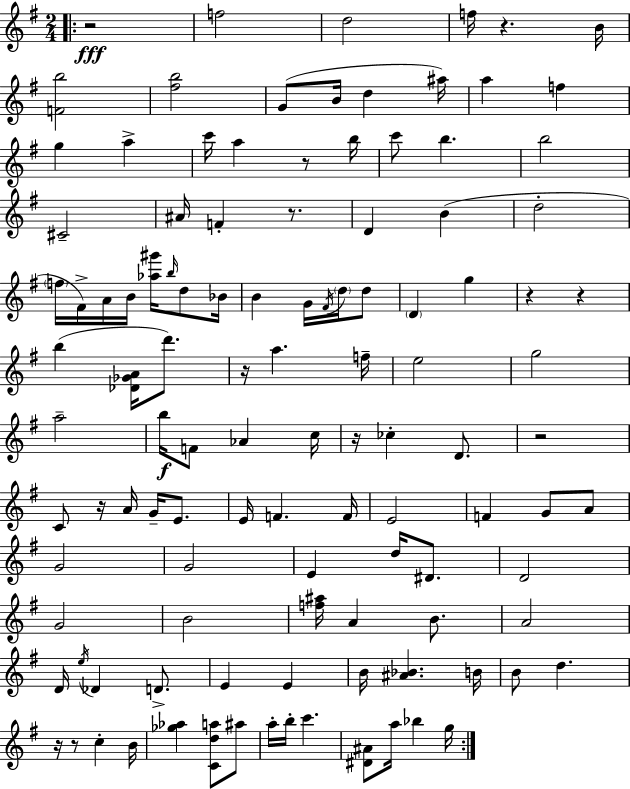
X:1
T:
M:2/4
L:1/8
K:Em
|: !fff!z4 | =f4 | d4 | =f/2 z3 B/2 |
[=Fb]4 | [fb]4 | (G B/2 d2 ^a/2) | a2 =f2 |
g2 !accent!a2 | c'/2 a2 z b/2 | c' b3 | b4 |
!tenuto!^C4 | ^A/2 .=F2 z3/2 | D2 (B2 | .d4 |
=f/2 !accent!^F/2) A/2 B/2 [_a^g']/2 {b/2} d _B/2 | B2 G/2 {/F/2} d/2 d | D2 g2 | z2 z2 |
(b2 [_D_GA]/2 =d'3/2) | z/2 a3 !tenuto!=f/2 | e4 | g4 |
!tenuto!a4 | !f!b/2 =F _A2 c/2 | z/2 ._c2 D3/2 | z4 |
C z/2 A/2 !tenuto!G/2 E3/2 | E/2 =F3 =F/2 | E4 | =F2 G A |
G4 | G4 | E2 d/2 ^D3/2 | D4 |
G4 | B4 | [=f^a]/2 =A2 B3/2 | A4 |
D/2 {/e/2} _D2 !accent!=D3/2 | E2 E2 | B/2 [^A_B]3 =B/2 | B d3 |
z/2 z .c2 B/2 | [_g_a]2 [Cd=a] ^a | .a/2 .b/2 c'3 | [^D^A] =a/2 _b2 g/2 :|